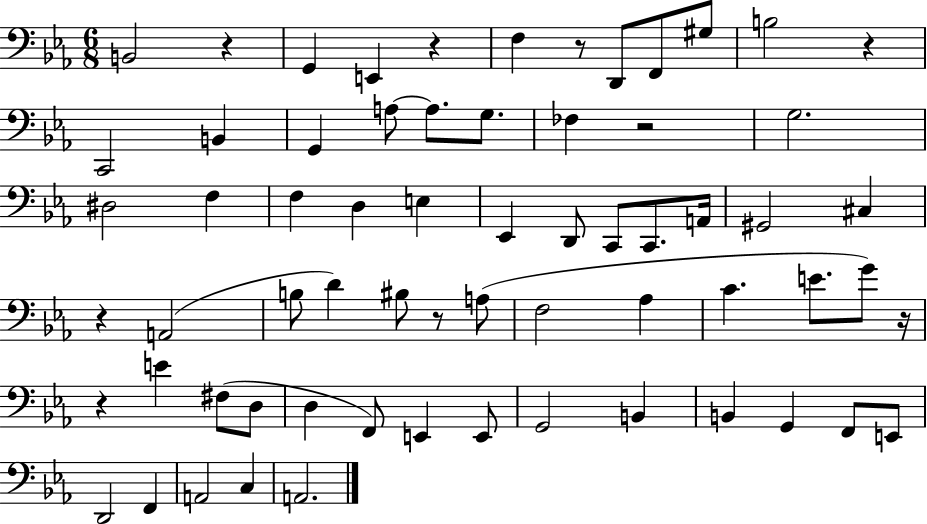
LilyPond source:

{
  \clef bass
  \numericTimeSignature
  \time 6/8
  \key ees \major
  b,2 r4 | g,4 e,4 r4 | f4 r8 d,8 f,8 gis8 | b2 r4 | \break c,2 b,4 | g,4 a8~ a8. g8. | fes4 r2 | g2. | \break dis2 f4 | f4 d4 e4 | ees,4 d,8 c,8 c,8. a,16 | gis,2 cis4 | \break r4 a,2( | b8 d'4) bis8 r8 a8( | f2 aes4 | c'4. e'8. g'8) r16 | \break r4 e'4 fis8( d8 | d4 f,8) e,4 e,8 | g,2 b,4 | b,4 g,4 f,8 e,8 | \break d,2 f,4 | a,2 c4 | a,2. | \bar "|."
}